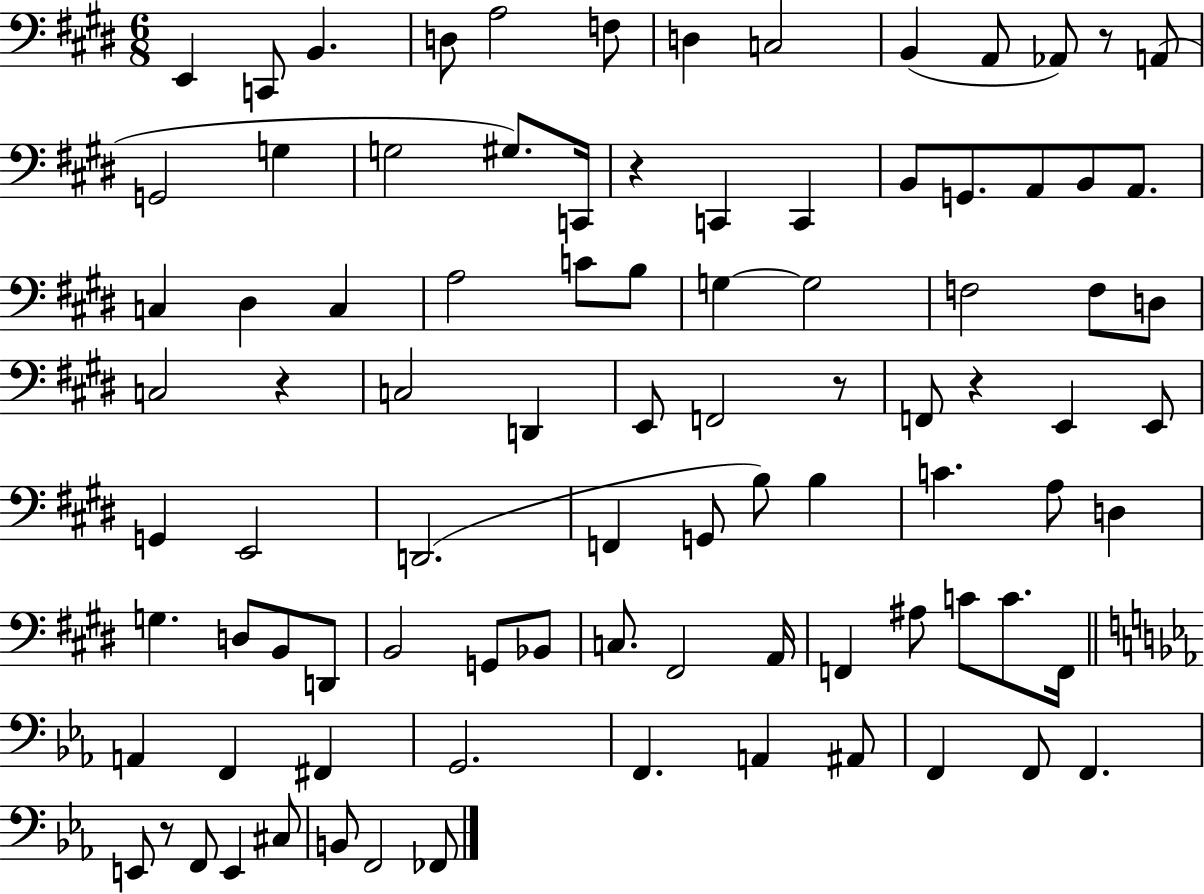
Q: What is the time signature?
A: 6/8